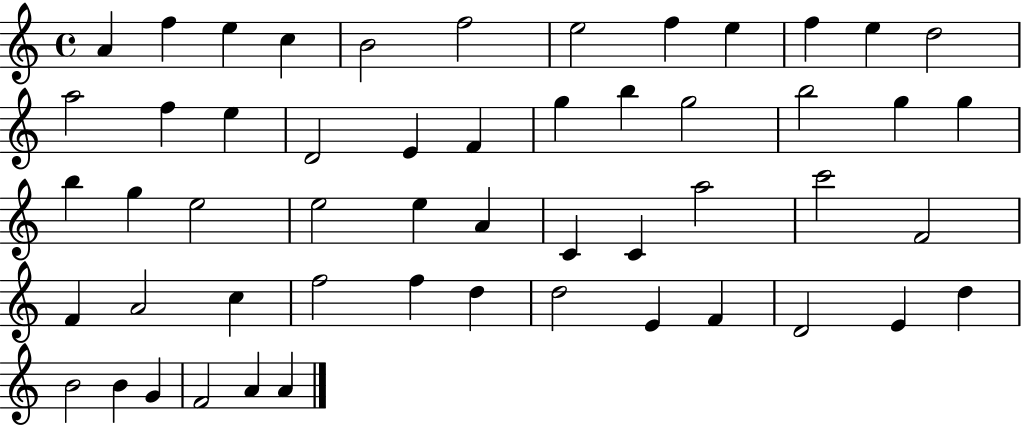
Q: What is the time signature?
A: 4/4